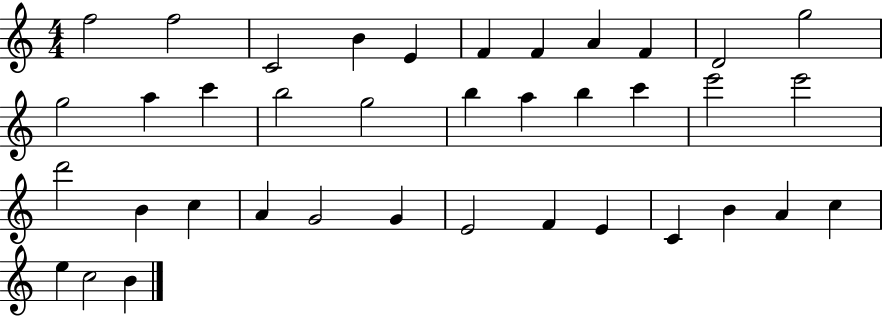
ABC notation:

X:1
T:
M:4/4
L:1/8
K:C
f4 f4 | C4 B2 E2 | F2 F2 A2 F2 | D4 g4 |
g4 a2 c'2 | b4 g4 | b2 a2 b2 c'2 | e'4 e'4 |
d'4 B2 c2 | A2 G4 G2 | E4 F2 E2 | C2 B2 A2 c2 |
e2 c4 B2 |]